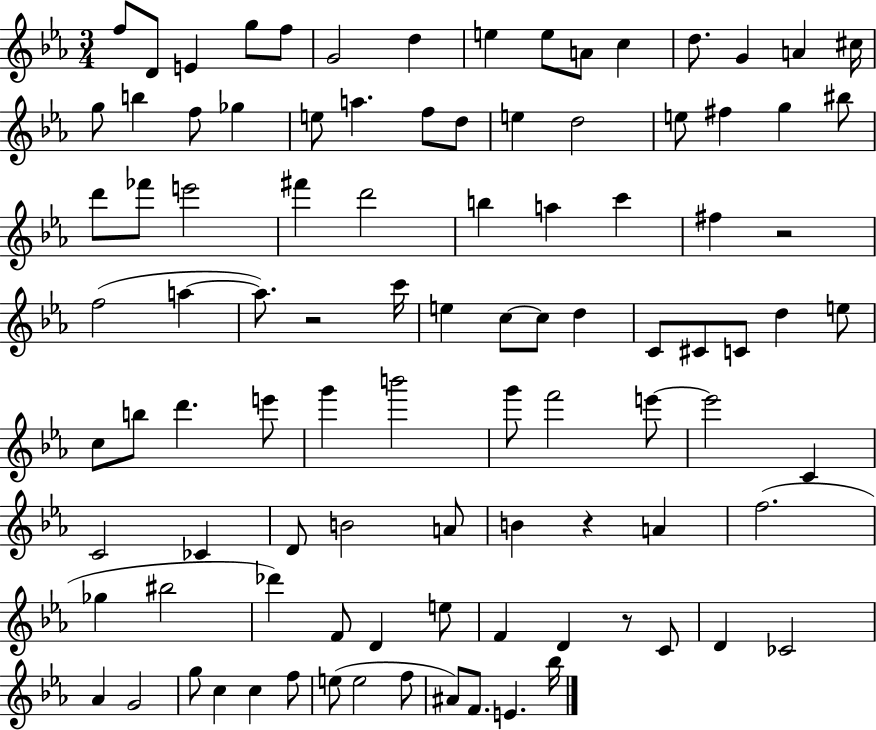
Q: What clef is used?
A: treble